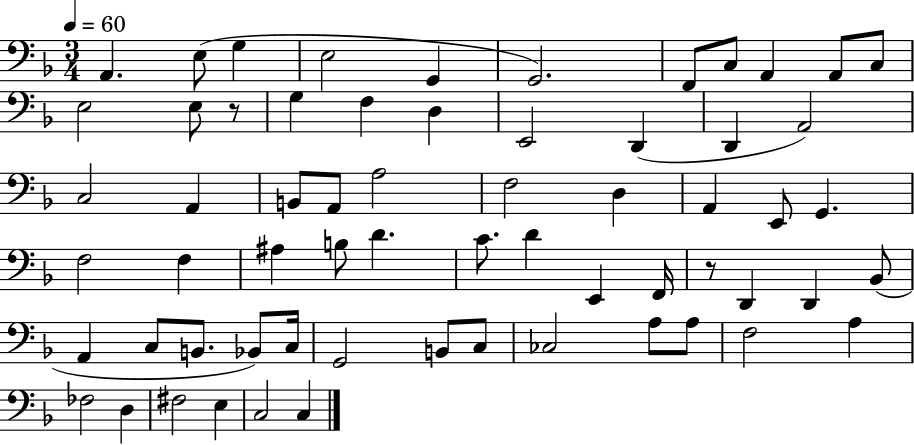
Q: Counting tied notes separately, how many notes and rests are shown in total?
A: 63